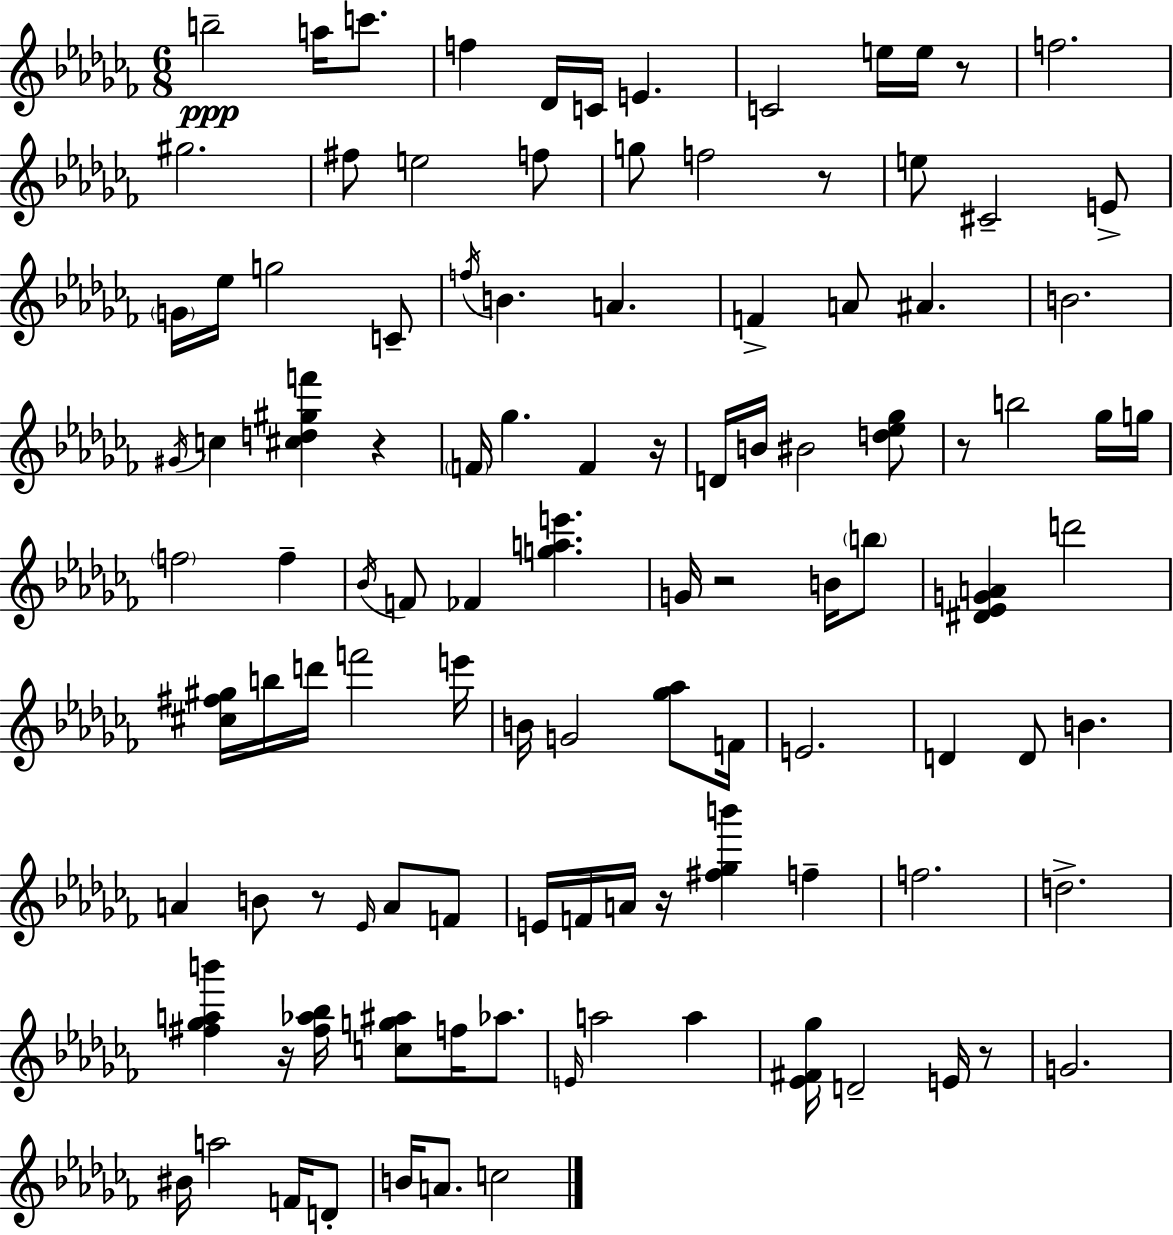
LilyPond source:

{
  \clef treble
  \numericTimeSignature
  \time 6/8
  \key aes \minor
  b''2--\ppp a''16 c'''8. | f''4 des'16 c'16 e'4. | c'2 e''16 e''16 r8 | f''2. | \break gis''2. | fis''8 e''2 f''8 | g''8 f''2 r8 | e''8 cis'2-- e'8-> | \break \parenthesize g'16 ees''16 g''2 c'8-- | \acciaccatura { f''16 } b'4. a'4. | f'4-> a'8 ais'4. | b'2. | \break \acciaccatura { gis'16 } c''4 <cis'' d'' gis'' f'''>4 r4 | \parenthesize f'16 ges''4. f'4 r16 | d'16 b'16 bis'2 <d'' ees'' ges''>8 | r8 b''2 ges''16 g''16 | \break \parenthesize f''2 f''4-- | \acciaccatura { bes'16 } f'8 fes'4 <g'' a'' e'''>4. | g'16 r2 b'16 \parenthesize b''8 | <dis' ees' g' a'>4 d'''2 | \break <cis'' fis'' gis''>16 b''16 d'''16 f'''2 e'''16 | b'16 g'2 <ges'' aes''>8 f'16 | e'2. | d'4 d'8 b'4. | \break a'4 b'8 r8 \grace { ees'16 } a'8 f'8 | e'16 f'16 a'16 r16 <fis'' ges'' b'''>4 f''4-- | f''2. | d''2.-> | \break <fis'' ges'' a'' b'''>4 r16 <fis'' aes'' bes''>16 <c'' g'' ais''>8 f''16 aes''8. | \grace { e'16 } a''2 a''4 | <ees' fis' ges''>16 d'2-- e'16 r8 | g'2. | \break bis'16 a''2 f'16 d'8-. | b'16 a'8. c''2 | \bar "|."
}